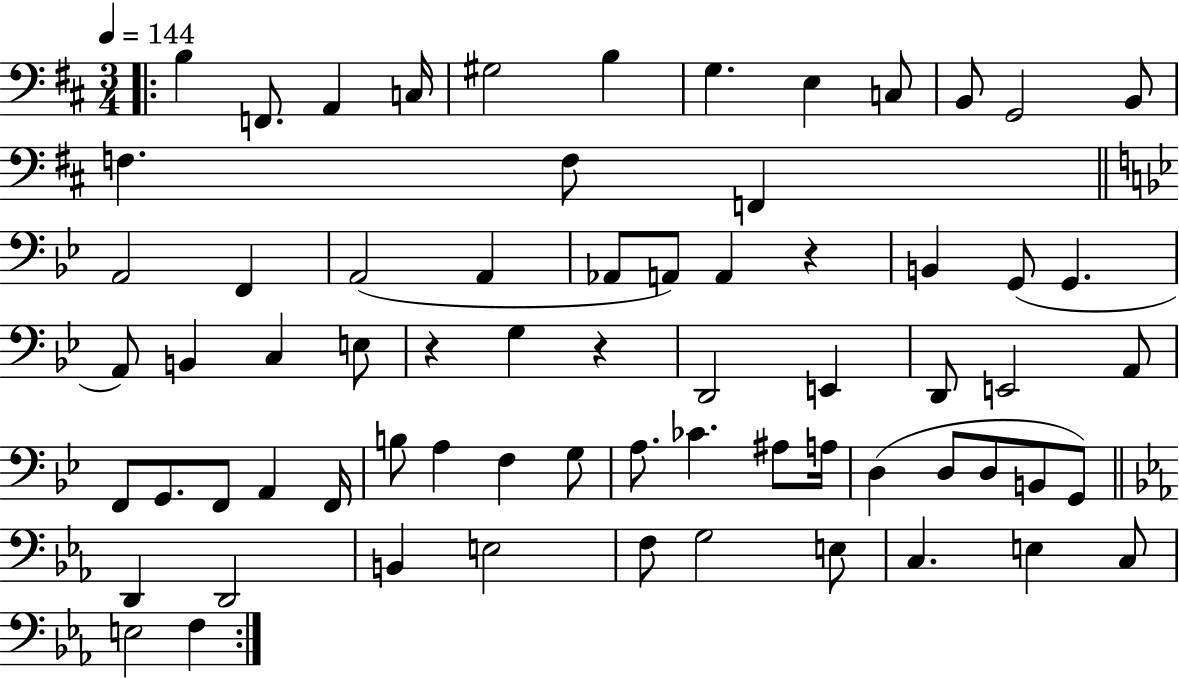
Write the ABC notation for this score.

X:1
T:
M:3/4
L:1/8
Q:1/4=144
K:D clef=bass
|: B,2 =F,,3/2 A,,2 =C,/2 | ^G,4 B,2 | G,3 E,2 =C, | B,, G,,4 B,, |
=F,3 =F, =F,,2 ||
K:Bb clef=bass
A,,4 F,,2 | (A,,4 A,,2 | _A,, =A,,) =A,,2 z2 | =B,,2 (G,, G,,3 |
A,,) =B,,2 C,2 =E, | z2 G,2 z2 | D,,4 =E,,2 | D,, =E,,4 A,, |
F,, G,,3/2 F,, A,,2 F,,/2 | =B, A,2 F,2 G, | A,3/2 _C3 ^A, =A,/2 | (D,2 D, D, =B,, G,,) ||
K:Eb clef=bass
D,,2 D,,4 | =B,,2 =E,4 | F, G,4 =E, | C,3 =E,2 C, |
=E,4 F,2 :|